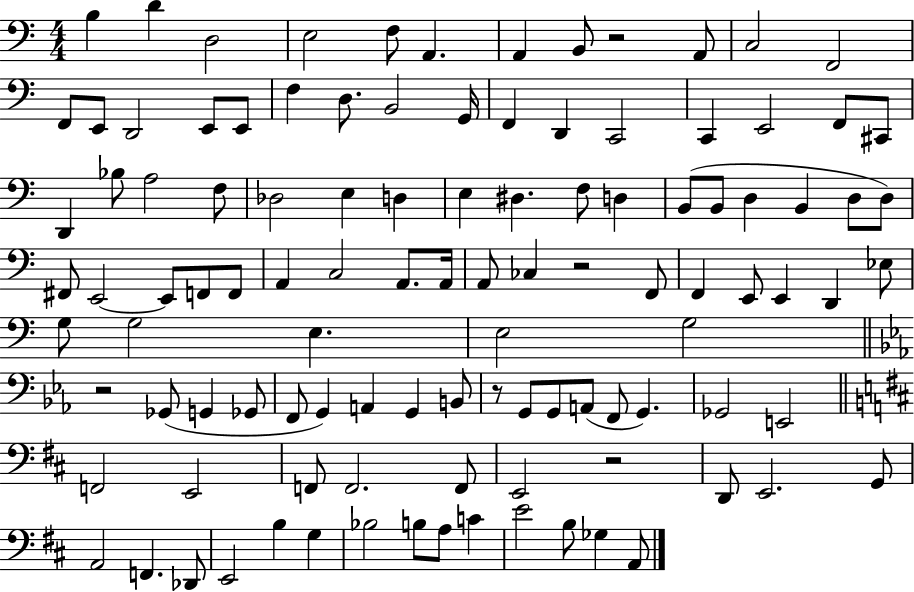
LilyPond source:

{
  \clef bass
  \numericTimeSignature
  \time 4/4
  \key c \major
  b4 d'4 d2 | e2 f8 a,4. | a,4 b,8 r2 a,8 | c2 f,2 | \break f,8 e,8 d,2 e,8 e,8 | f4 d8. b,2 g,16 | f,4 d,4 c,2 | c,4 e,2 f,8 cis,8 | \break d,4 bes8 a2 f8 | des2 e4 d4 | e4 dis4. f8 d4 | b,8( b,8 d4 b,4 d8 d8) | \break fis,8 e,2~ e,8 f,8 f,8 | a,4 c2 a,8. a,16 | a,8 ces4 r2 f,8 | f,4 e,8 e,4 d,4 ees8 | \break g8 g2 e4. | e2 g2 | \bar "||" \break \key c \minor r2 ges,8( g,4 ges,8 | f,8 g,4) a,4 g,4 b,8 | r8 g,8 g,8 a,8( f,8 g,4.) | ges,2 e,2 | \break \bar "||" \break \key d \major f,2 e,2 | f,8 f,2. f,8 | e,2 r2 | d,8 e,2. g,8 | \break a,2 f,4. des,8 | e,2 b4 g4 | bes2 b8 a8 c'4 | e'2 b8 ges4 a,8 | \break \bar "|."
}